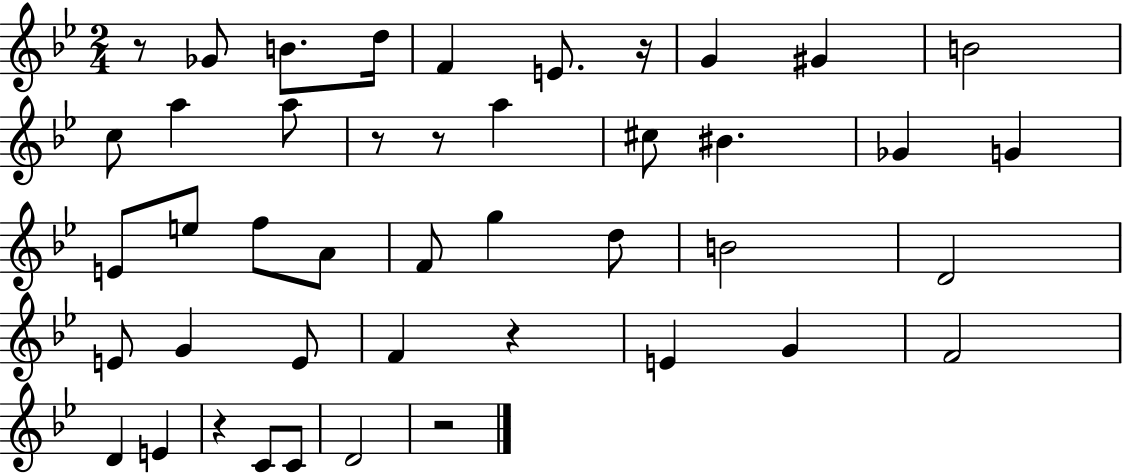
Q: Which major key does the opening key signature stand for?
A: Bb major